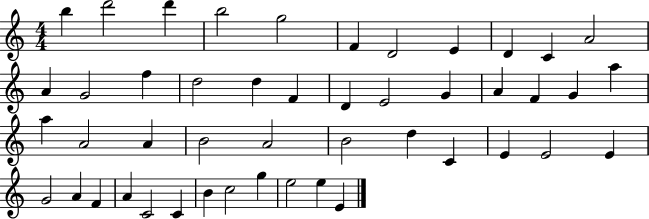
B5/q D6/h D6/q B5/h G5/h F4/q D4/h E4/q D4/q C4/q A4/h A4/q G4/h F5/q D5/h D5/q F4/q D4/q E4/h G4/q A4/q F4/q G4/q A5/q A5/q A4/h A4/q B4/h A4/h B4/h D5/q C4/q E4/q E4/h E4/q G4/h A4/q F4/q A4/q C4/h C4/q B4/q C5/h G5/q E5/h E5/q E4/q